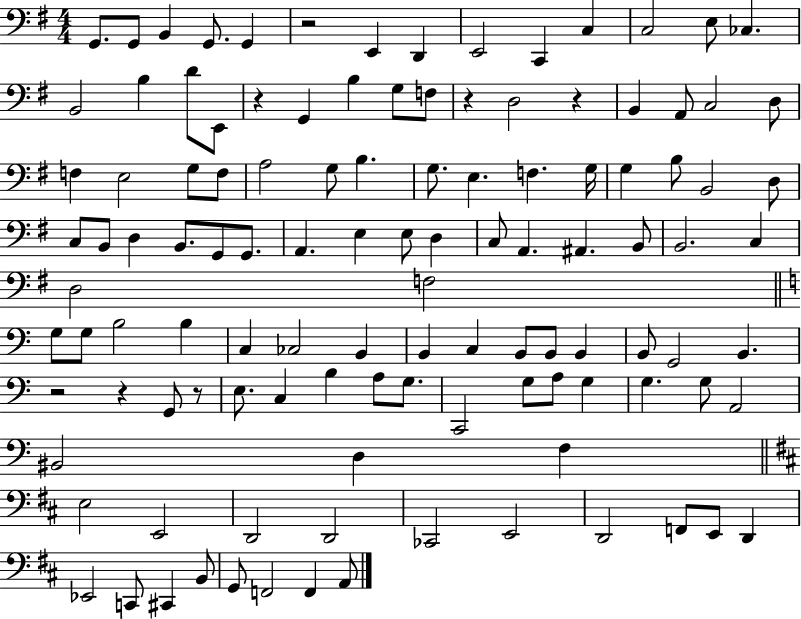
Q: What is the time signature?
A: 4/4